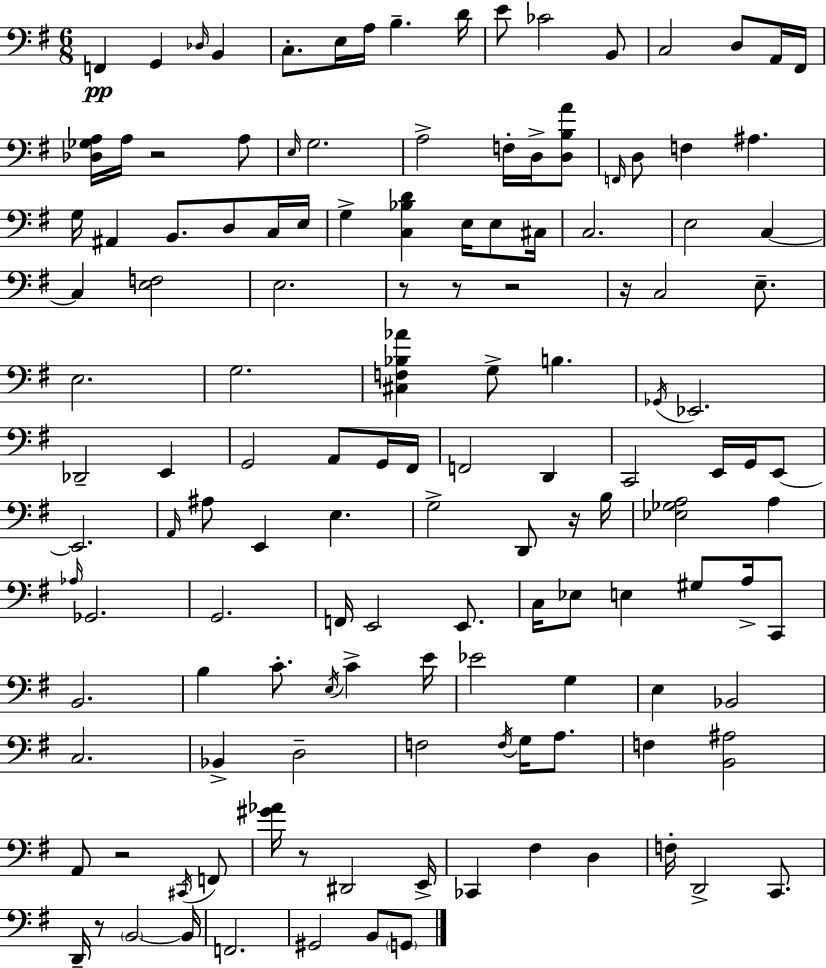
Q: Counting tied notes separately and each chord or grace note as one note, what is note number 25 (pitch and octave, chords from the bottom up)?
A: [D3,B3,A4]